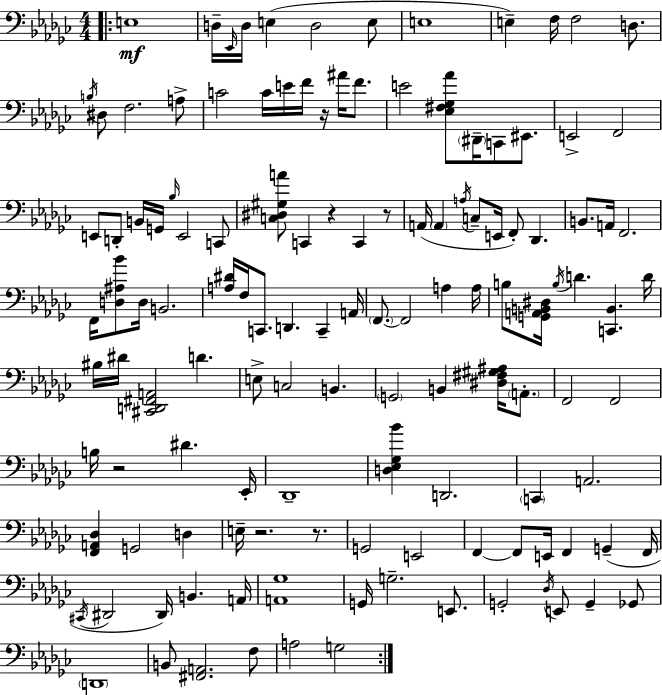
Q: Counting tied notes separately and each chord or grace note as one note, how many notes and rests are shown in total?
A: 128